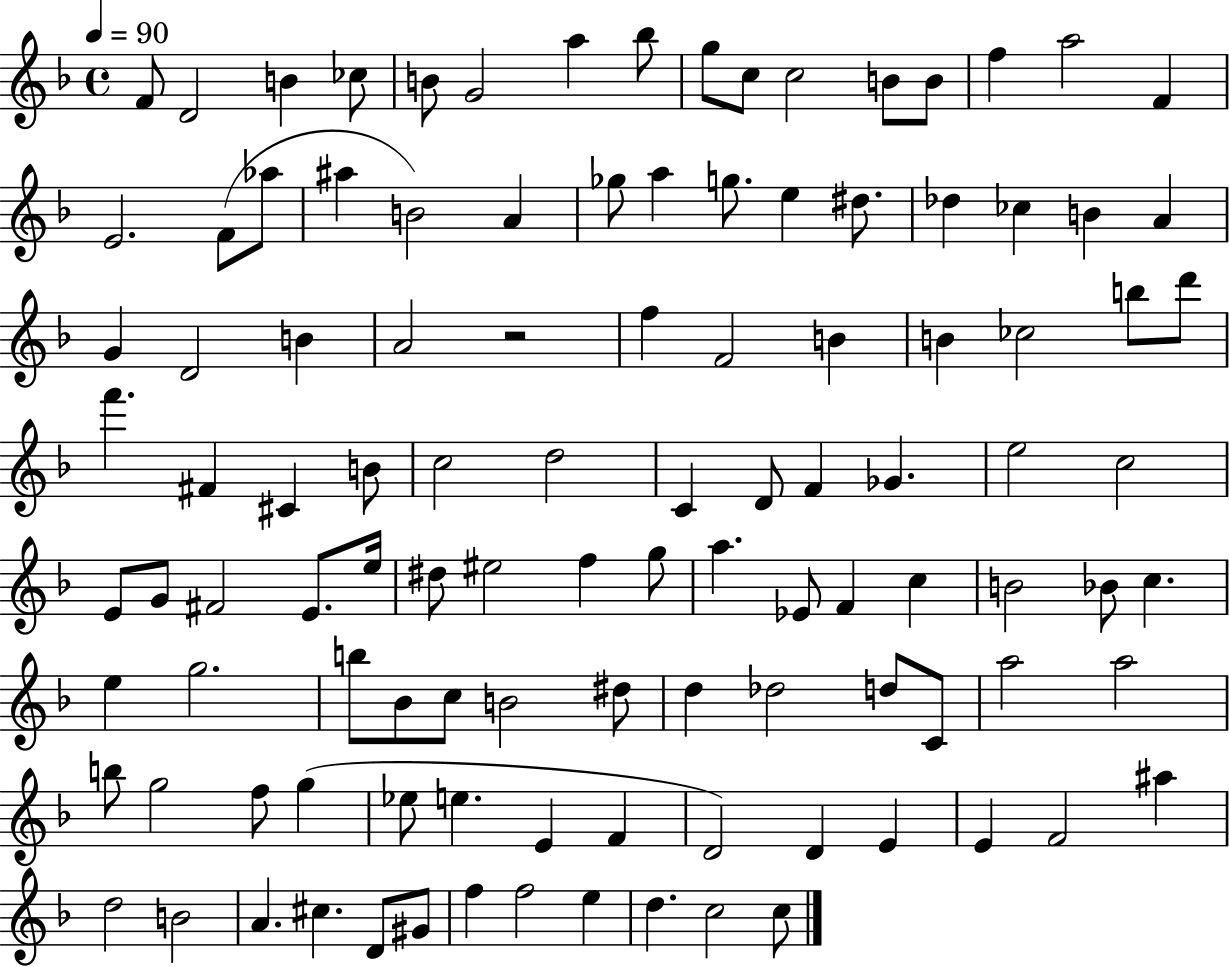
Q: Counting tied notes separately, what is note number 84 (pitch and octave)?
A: B5